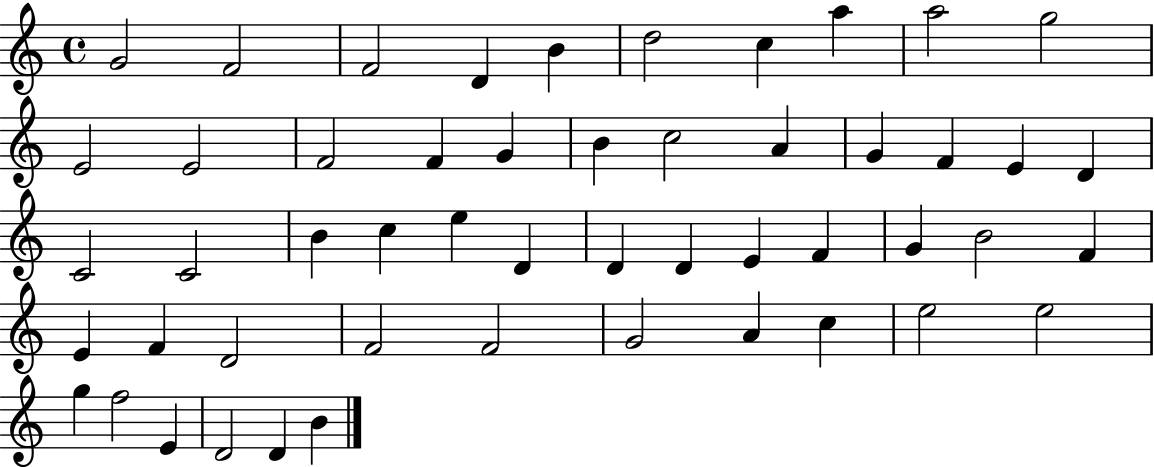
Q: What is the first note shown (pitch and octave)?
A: G4